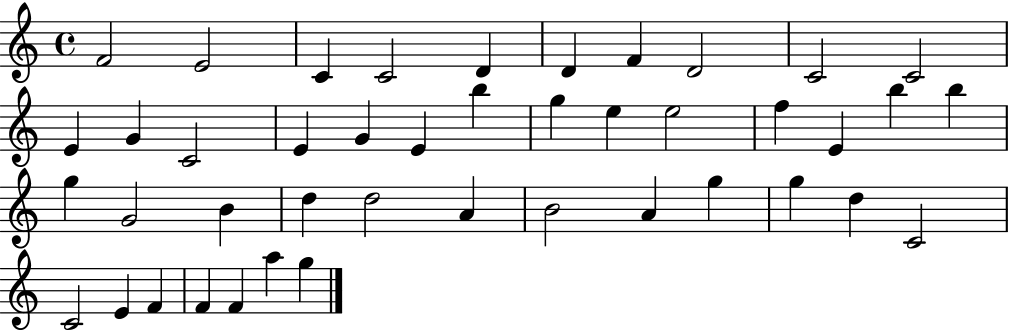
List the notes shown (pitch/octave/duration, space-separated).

F4/h E4/h C4/q C4/h D4/q D4/q F4/q D4/h C4/h C4/h E4/q G4/q C4/h E4/q G4/q E4/q B5/q G5/q E5/q E5/h F5/q E4/q B5/q B5/q G5/q G4/h B4/q D5/q D5/h A4/q B4/h A4/q G5/q G5/q D5/q C4/h C4/h E4/q F4/q F4/q F4/q A5/q G5/q